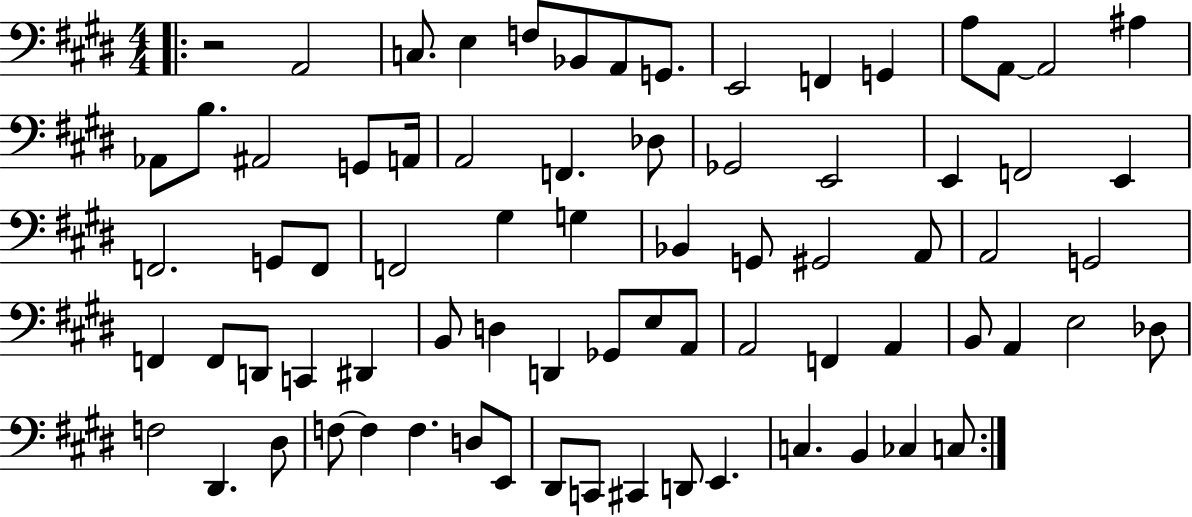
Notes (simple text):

R/h A2/h C3/e. E3/q F3/e Bb2/e A2/e G2/e. E2/h F2/q G2/q A3/e A2/e A2/h A#3/q Ab2/e B3/e. A#2/h G2/e A2/s A2/h F2/q. Db3/e Gb2/h E2/h E2/q F2/h E2/q F2/h. G2/e F2/e F2/h G#3/q G3/q Bb2/q G2/e G#2/h A2/e A2/h G2/h F2/q F2/e D2/e C2/q D#2/q B2/e D3/q D2/q Gb2/e E3/e A2/e A2/h F2/q A2/q B2/e A2/q E3/h Db3/e F3/h D#2/q. D#3/e F3/e F3/q F3/q. D3/e E2/e D#2/e C2/e C#2/q D2/e E2/q. C3/q. B2/q Cb3/q C3/e